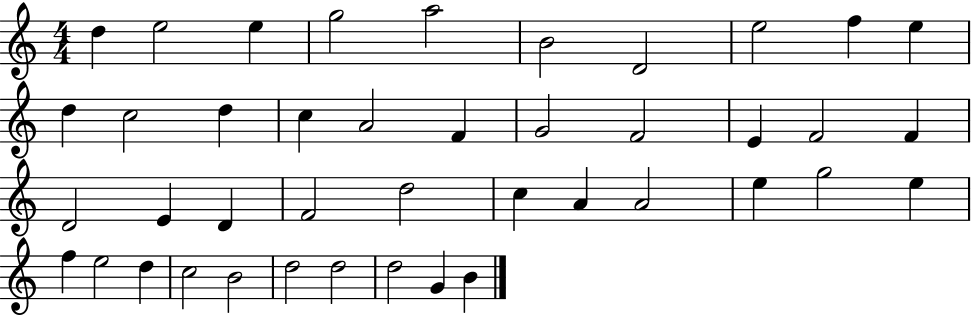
{
  \clef treble
  \numericTimeSignature
  \time 4/4
  \key c \major
  d''4 e''2 e''4 | g''2 a''2 | b'2 d'2 | e''2 f''4 e''4 | \break d''4 c''2 d''4 | c''4 a'2 f'4 | g'2 f'2 | e'4 f'2 f'4 | \break d'2 e'4 d'4 | f'2 d''2 | c''4 a'4 a'2 | e''4 g''2 e''4 | \break f''4 e''2 d''4 | c''2 b'2 | d''2 d''2 | d''2 g'4 b'4 | \break \bar "|."
}